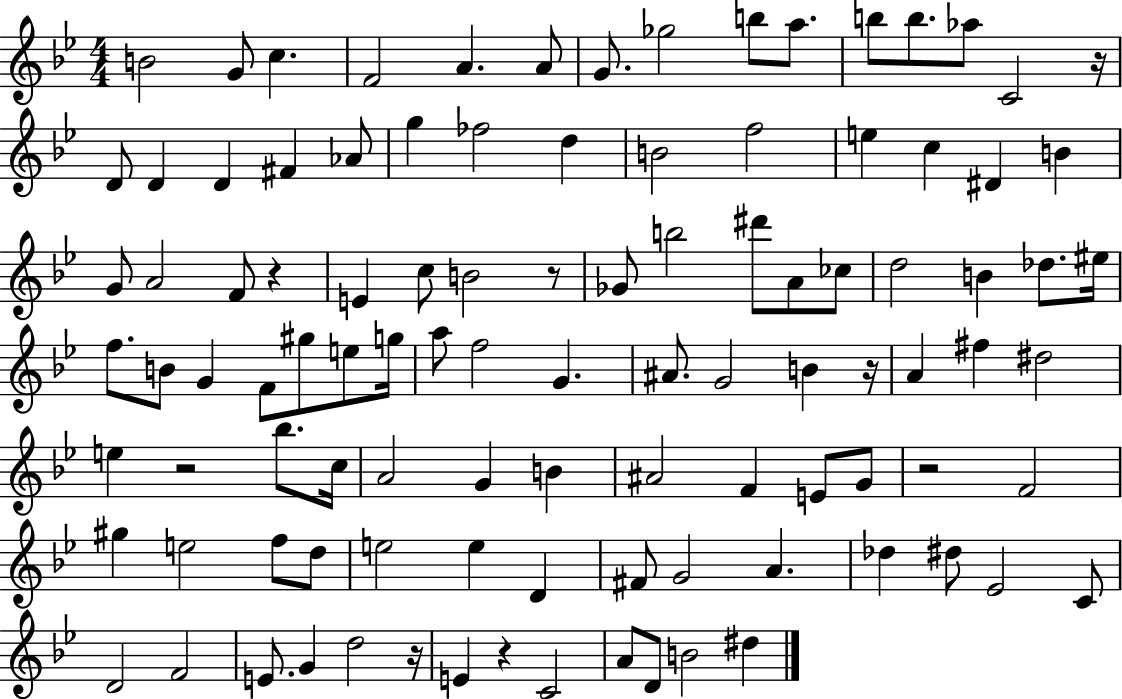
{
  \clef treble
  \numericTimeSignature
  \time 4/4
  \key bes \major
  b'2 g'8 c''4. | f'2 a'4. a'8 | g'8. ges''2 b''8 a''8. | b''8 b''8. aes''8 c'2 r16 | \break d'8 d'4 d'4 fis'4 aes'8 | g''4 fes''2 d''4 | b'2 f''2 | e''4 c''4 dis'4 b'4 | \break g'8 a'2 f'8 r4 | e'4 c''8 b'2 r8 | ges'8 b''2 dis'''8 a'8 ces''8 | d''2 b'4 des''8. eis''16 | \break f''8. b'8 g'4 f'8 gis''8 e''8 g''16 | a''8 f''2 g'4. | ais'8. g'2 b'4 r16 | a'4 fis''4 dis''2 | \break e''4 r2 bes''8. c''16 | a'2 g'4 b'4 | ais'2 f'4 e'8 g'8 | r2 f'2 | \break gis''4 e''2 f''8 d''8 | e''2 e''4 d'4 | fis'8 g'2 a'4. | des''4 dis''8 ees'2 c'8 | \break d'2 f'2 | e'8. g'4 d''2 r16 | e'4 r4 c'2 | a'8 d'8 b'2 dis''4 | \break \bar "|."
}